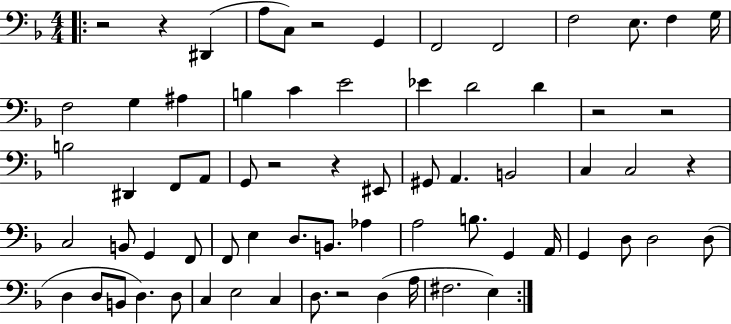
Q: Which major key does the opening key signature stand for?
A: F major